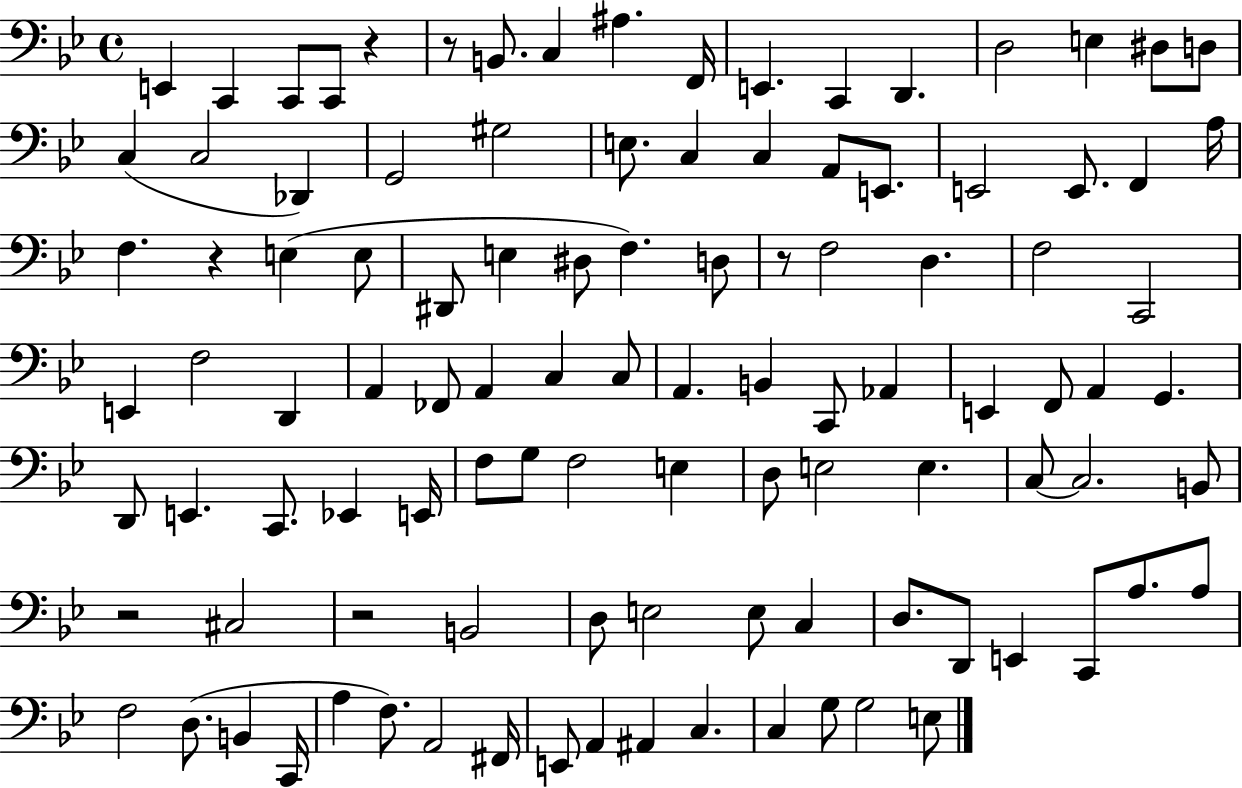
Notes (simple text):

E2/q C2/q C2/e C2/e R/q R/e B2/e. C3/q A#3/q. F2/s E2/q. C2/q D2/q. D3/h E3/q D#3/e D3/e C3/q C3/h Db2/q G2/h G#3/h E3/e. C3/q C3/q A2/e E2/e. E2/h E2/e. F2/q A3/s F3/q. R/q E3/q E3/e D#2/e E3/q D#3/e F3/q. D3/e R/e F3/h D3/q. F3/h C2/h E2/q F3/h D2/q A2/q Fb2/e A2/q C3/q C3/e A2/q. B2/q C2/e Ab2/q E2/q F2/e A2/q G2/q. D2/e E2/q. C2/e. Eb2/q E2/s F3/e G3/e F3/h E3/q D3/e E3/h E3/q. C3/e C3/h. B2/e R/h C#3/h R/h B2/h D3/e E3/h E3/e C3/q D3/e. D2/e E2/q C2/e A3/e. A3/e F3/h D3/e. B2/q C2/s A3/q F3/e. A2/h F#2/s E2/e A2/q A#2/q C3/q. C3/q G3/e G3/h E3/e